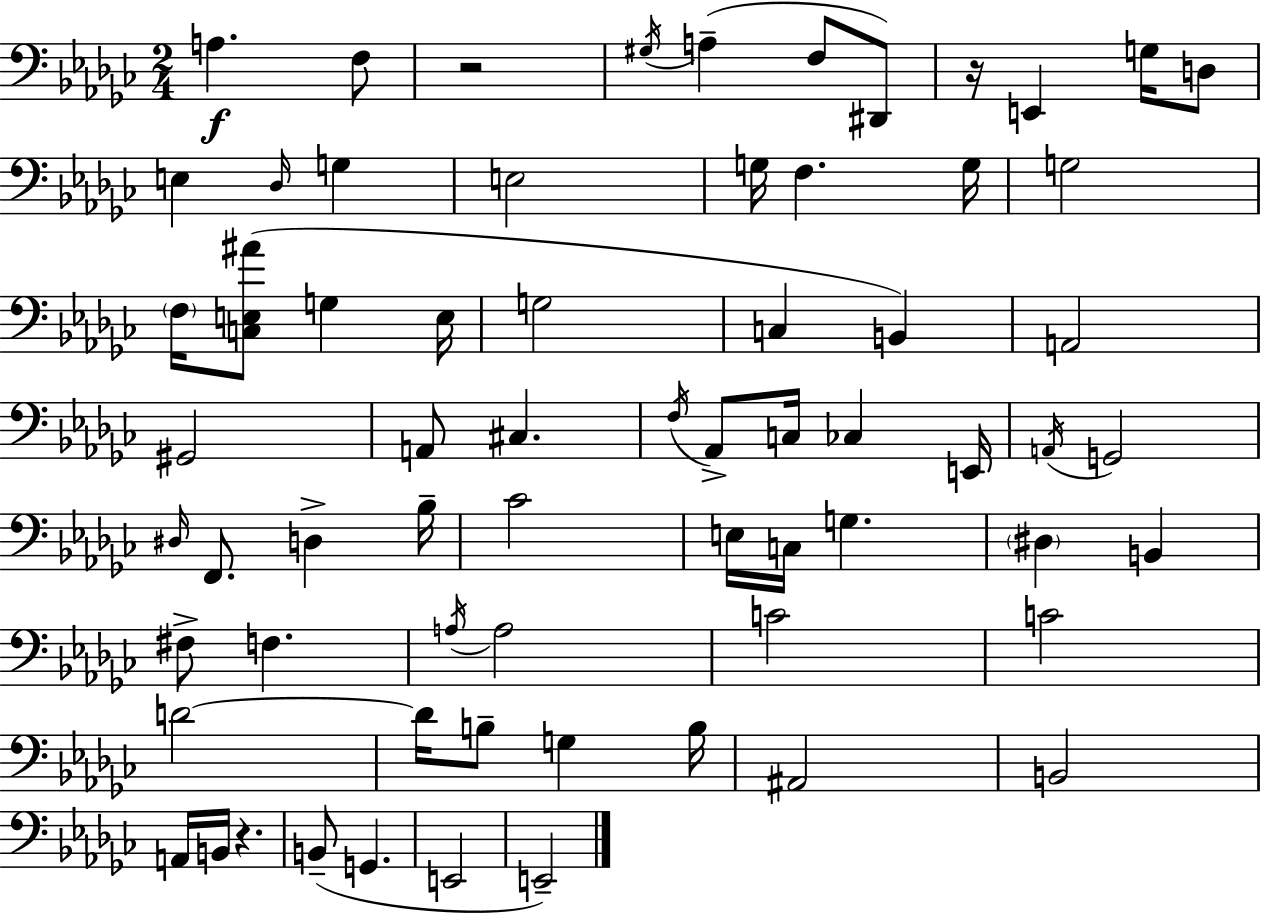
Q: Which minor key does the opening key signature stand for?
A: Eb minor